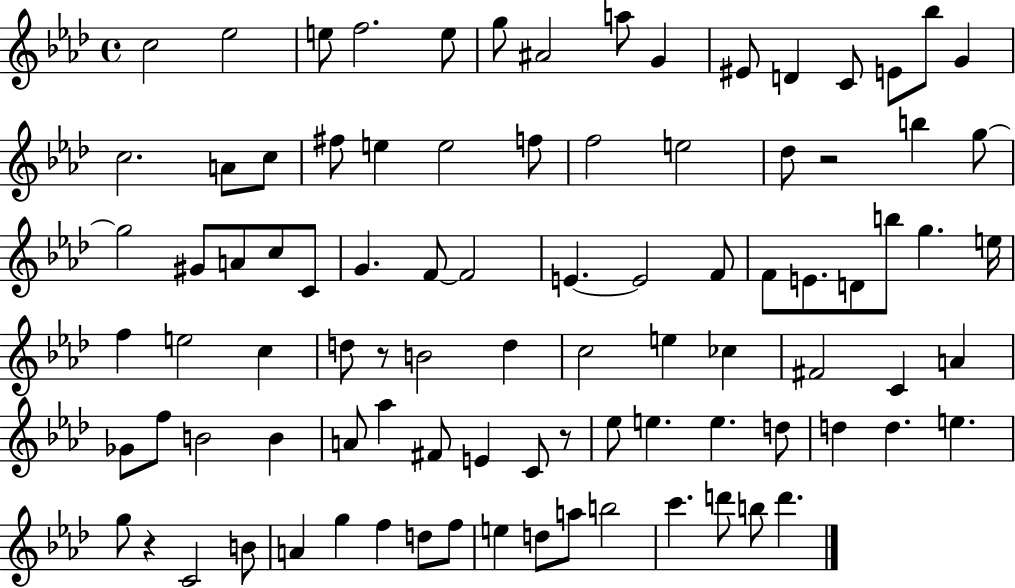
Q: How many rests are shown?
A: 4